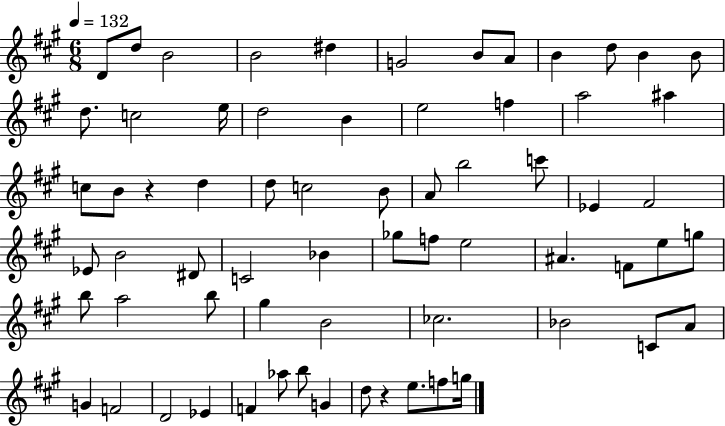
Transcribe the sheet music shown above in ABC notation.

X:1
T:
M:6/8
L:1/8
Q:1/4=132
K:A
D d B4 | B4 ^d2 | =G4 B A | B2 d B2 B |
d3/2 =c4 e/2 | d4 B2 | e4 =f2 | a4 ^a2 |
=c B z2 d2 | d =c4 B | A b4 =c' | _E2 F4 |
_E B4 ^D | =C4 _B2 | _g =f e4 | ^A3 =F e =g |
b a4 b | g2 B4 | _c6 | _B4 =C A |
=G2 =F4 | D4 _E2 | =F2 _a b =G2 | d z2 e3/2 =f =g/2 |]